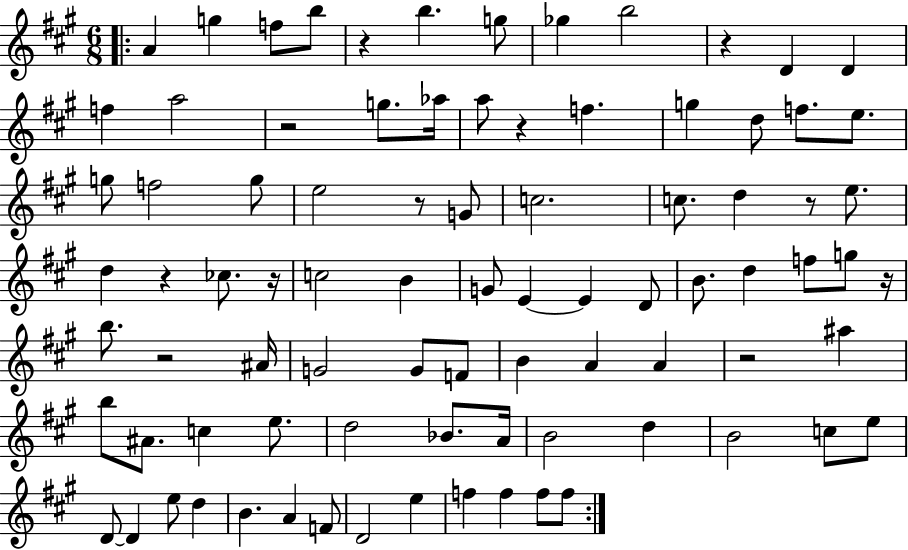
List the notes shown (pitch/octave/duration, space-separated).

A4/q G5/q F5/e B5/e R/q B5/q. G5/e Gb5/q B5/h R/q D4/q D4/q F5/q A5/h R/h G5/e. Ab5/s A5/e R/q F5/q. G5/q D5/e F5/e. E5/e. G5/e F5/h G5/e E5/h R/e G4/e C5/h. C5/e. D5/q R/e E5/e. D5/q R/q Cb5/e. R/s C5/h B4/q G4/e E4/q E4/q D4/e B4/e. D5/q F5/e G5/e R/s B5/e. R/h A#4/s G4/h G4/e F4/e B4/q A4/q A4/q R/h A#5/q B5/e A#4/e. C5/q E5/e. D5/h Bb4/e. A4/s B4/h D5/q B4/h C5/e E5/e D4/e D4/q E5/e D5/q B4/q. A4/q F4/e D4/h E5/q F5/q F5/q F5/e F5/e